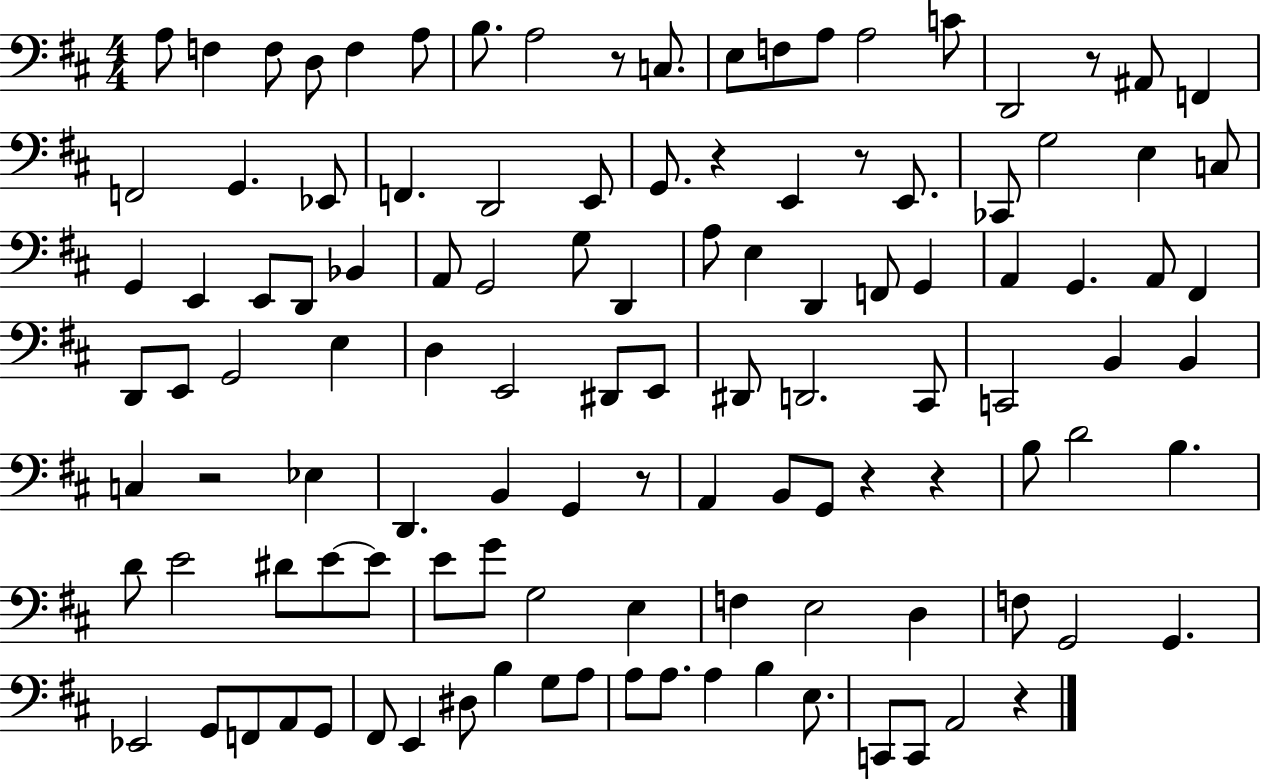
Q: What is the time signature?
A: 4/4